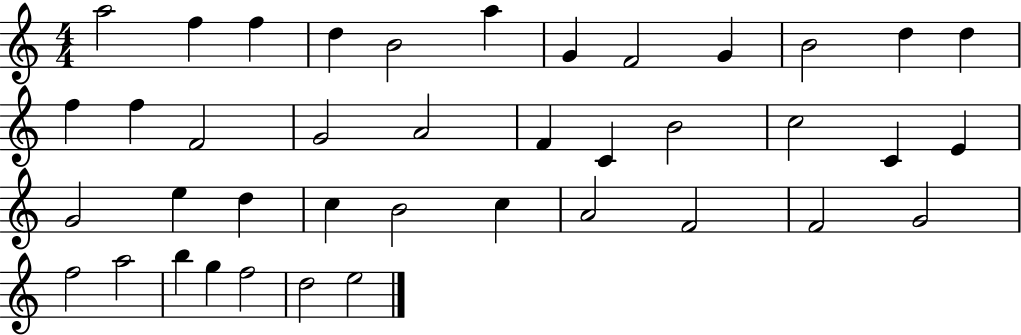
A5/h F5/q F5/q D5/q B4/h A5/q G4/q F4/h G4/q B4/h D5/q D5/q F5/q F5/q F4/h G4/h A4/h F4/q C4/q B4/h C5/h C4/q E4/q G4/h E5/q D5/q C5/q B4/h C5/q A4/h F4/h F4/h G4/h F5/h A5/h B5/q G5/q F5/h D5/h E5/h